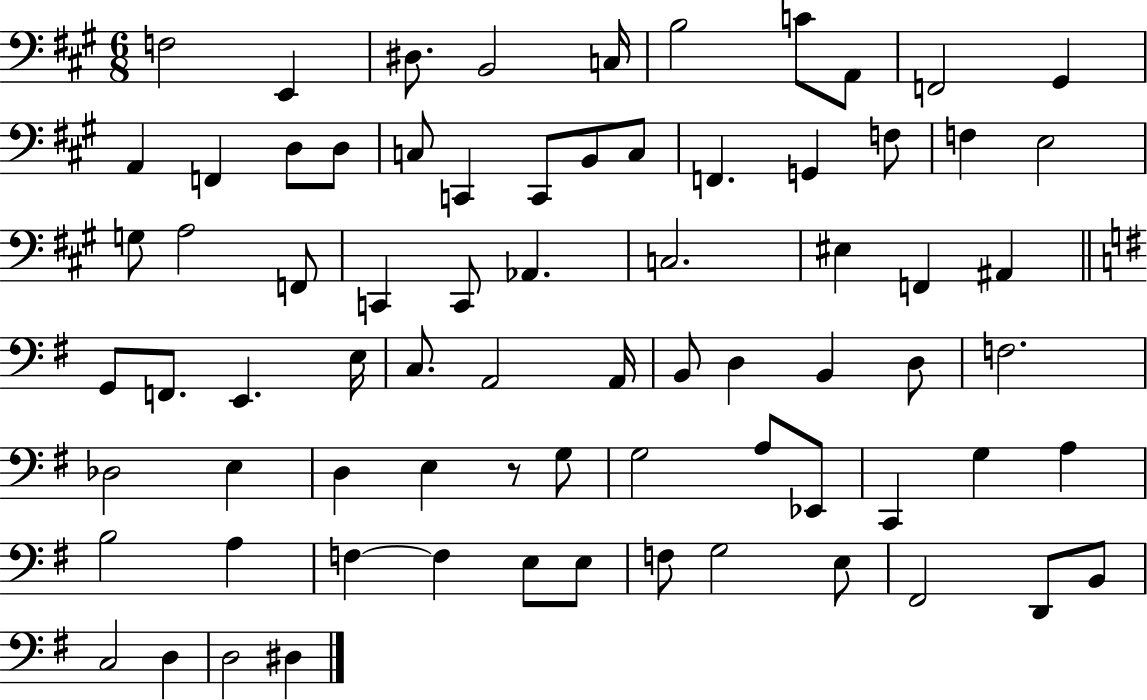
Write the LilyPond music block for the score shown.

{
  \clef bass
  \numericTimeSignature
  \time 6/8
  \key a \major
  f2 e,4 | dis8. b,2 c16 | b2 c'8 a,8 | f,2 gis,4 | \break a,4 f,4 d8 d8 | c8 c,4 c,8 b,8 c8 | f,4. g,4 f8 | f4 e2 | \break g8 a2 f,8 | c,4 c,8 aes,4. | c2. | eis4 f,4 ais,4 | \break \bar "||" \break \key e \minor g,8 f,8. e,4. e16 | c8. a,2 a,16 | b,8 d4 b,4 d8 | f2. | \break des2 e4 | d4 e4 r8 g8 | g2 a8 ees,8 | c,4 g4 a4 | \break b2 a4 | f4~ f4 e8 e8 | f8 g2 e8 | fis,2 d,8 b,8 | \break c2 d4 | d2 dis4 | \bar "|."
}